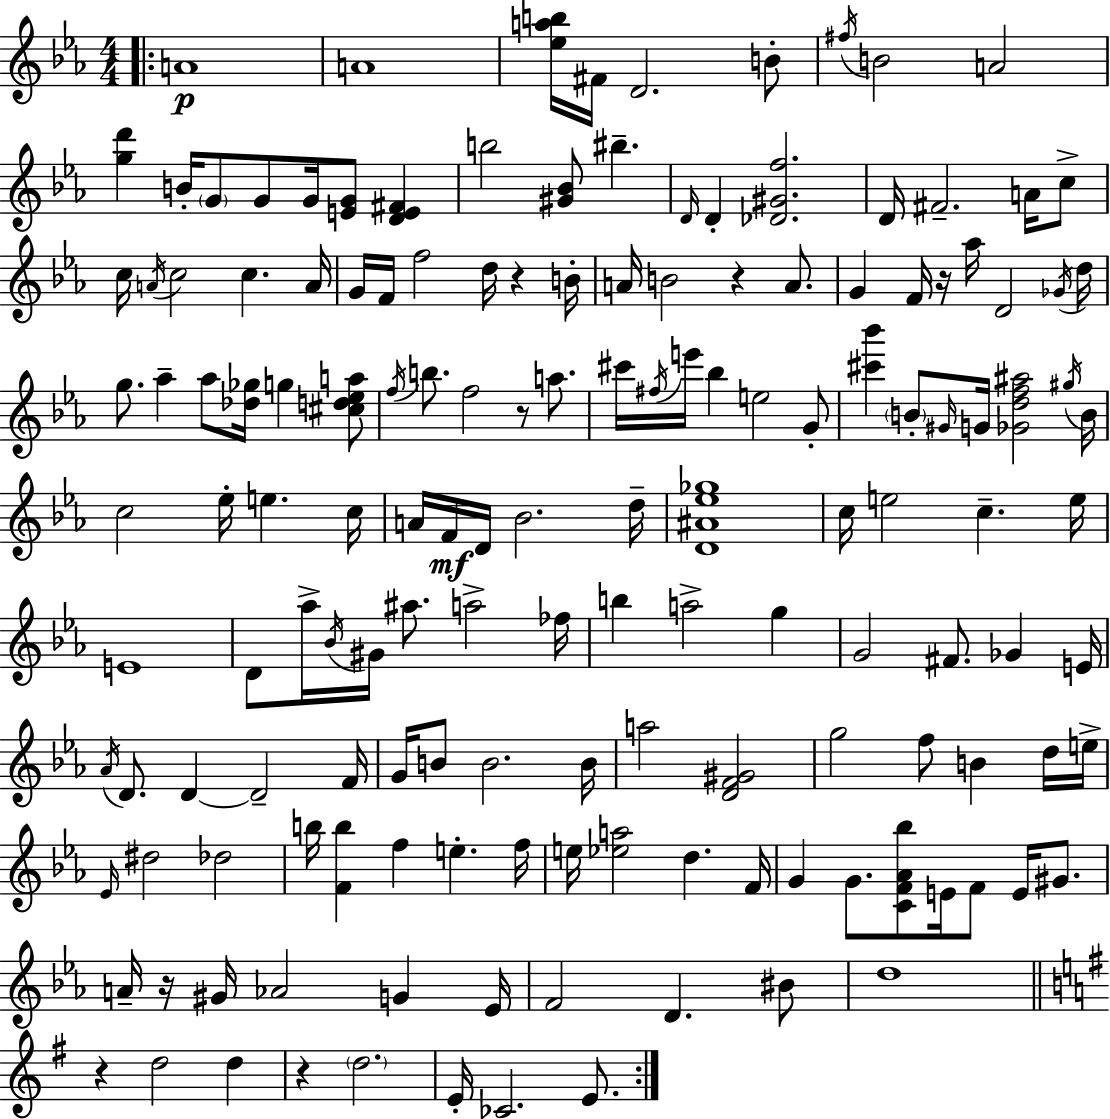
{
  \clef treble
  \numericTimeSignature
  \time 4/4
  \key ees \major
  \repeat volta 2 { \bar ".|:" a'1\p | a'1 | <ees'' a'' b''>16 fis'16 d'2. b'8-. | \acciaccatura { fis''16 } b'2 a'2 | \break <g'' d'''>4 b'16-. \parenthesize g'8 g'8 g'16 <e' g'>8 <d' e' fis'>4 | b''2 <gis' bes'>8 bis''4.-- | \grace { d'16 } d'4-. <des' gis' f''>2. | d'16 fis'2.-- a'16 c''8-> | \break c''16 \acciaccatura { a'16 } c''2 c''4. a'16 | g'16 f'16 f''2 d''16 r4 b'16-. | a'16 b'2 r4 a'8. | g'4 f'16 r16 aes''16 d'2 \acciaccatura { ges'16 } d''16 | \break g''8. aes''4-- aes''8 <des'' ges''>16 g''4 <cis'' d'' ees'' a''>8 | \acciaccatura { f''16 } b''8. f''2 r8 a''8. | cis'''16 \acciaccatura { fis''16 } e'''16 bes''4 e''2 g'8-. | <cis''' bes'''>4 \parenthesize b'8-. \grace { gis'16 } g'16 <ges' d'' f'' ais''>2 \acciaccatura { gis''16 } b'16 | \break c''2 ees''16-. e''4. c''16 | a'16 f'16\mf d'16 bes'2. d''16-- | <d' ais' ees'' ges''>1 | c''16 e''2 c''4.-- e''16 | \break e'1 | d'8 aes''16-> \acciaccatura { bes'16 } gis'16 ais''8. a''2-> fes''16 | b''4 a''2-> g''4 | g'2 fis'8. ges'4 e'16 | \break \acciaccatura { aes'16 } d'8. d'4~ d'2-- f'16 | g'16 b'8 b'2. b'16 | a''2 <d' f' gis'>2 | g''2 f''8 b'4 d''16 e''16-> | \break \grace { ees'16 } dis''2 des''2 | b''16 <f' b''>4 f''4 e''4.-. f''16 | e''16 <ees'' a''>2 d''4. f'16 | g'4 g'8. <c' f' aes' bes''>8 e'16 f'8 e'16 gis'8. | \break a'16-- r16 gis'16 aes'2 g'4 ees'16 | f'2 d'4. bis'8 | d''1 | \bar "||" \break \key g \major r4 d''2 d''4 | r4 \parenthesize d''2. | e'16-. ces'2. e'8. | }
}